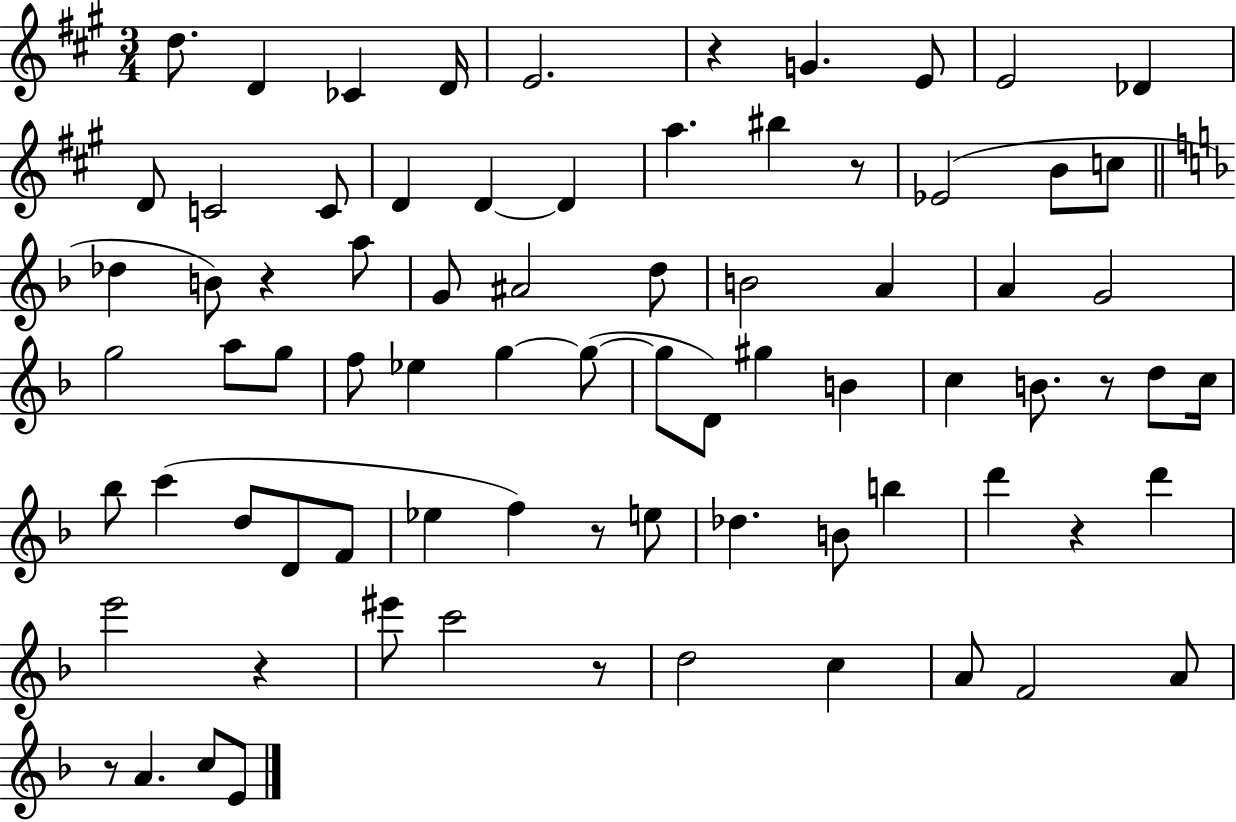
X:1
T:
M:3/4
L:1/8
K:A
d3/2 D2 _C2 D/2 | E6 | z2 =G3 E | E4 _D2 |
D =C4 =C | D2 D2- D2 | a3 ^b2 z | (_E4 B =c ||
K:F
_d2 =B) z2 a | G ^A4 d | =B4 A2 | A2 G4 |
g4 a g | f _e2 g2- (g- | g D) ^g2 =B2 | c2 =B3/2 z d c/2 |
b (c'2 d D F | _e2 f2) z =e | _d3 =B =b2 | d'2 z2 d'2 |
e'4 z2 | ^e' c'4 z | d4 c2 | A F4 A |
z A3 c E |]